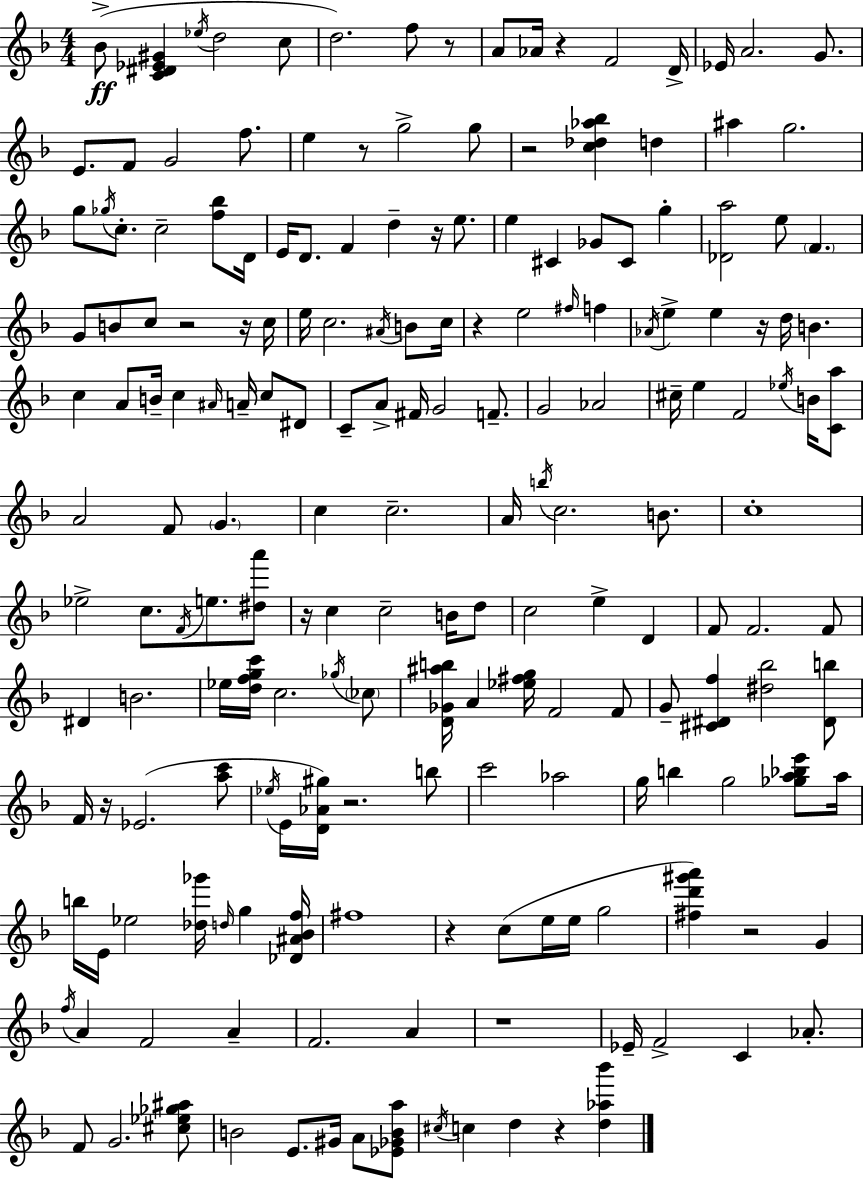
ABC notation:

X:1
T:
M:4/4
L:1/8
K:F
(!ff!!accent!B [C^D_E^G]2 {/_e/2} =d4 c | d6) f z | A _A/2 z2 F4 !accent!D/2 | _E/2 A6 G3/2 |
E3/2 F G4 f3/2 | e2 z !accent!g4 g | z4 [c_d_ab]2 =d2 | ^a2 g6 |
g {/_g/2} .c3/2 !tenuto!c4 [fb] D/2 | E/2 D3/2 F2 !tenuto!d2 z/2 e3/2 | e2 ^C2 _G ^C .=g2 | [_Da]4 e F3 |
G =B c z4 z/2 c/2 | e/2 c6 {/^A/2} =B c/2 | z2 e4 {^f/2} =f2 | {/_A/2} !accent!e2 e2 z/2 d/2 =B3 |
c2 A !tenuto!=B/2 c2 {^A/2} !tenuto!=A/2 c ^D | !tenuto!C !accent!A ^F/2 G4 !tenuto!=F3/2 | G4 _A4 | !tenuto!^c/2 e2 F4 {/_e/2} =B/2 [=Ca] |
A4 F G3 | c2 !tenuto!c6 | A/2 {/=b/2} c6 =B3/2 | .c8 |
!accent!_e4 c3/2 {/F/2} =e3/2 [^da'] | z/2 c2 !tenuto!c4 =B/2 d | c4 !accent!e2 D2 | F F6 F |
^D2 =B6 | _e/2 [dfgc']/2 c6 {/_g/2} _c | [D_G^a=b]/2 =A2 [_e^f=g]/2 =F4 =F | !tenuto!G [^C^Df]2 [^db]4 [^D=b] |
F/2 z/2 (_E6 [ac'] | {/_e/2} =E/2 [D_A^g]/2) z6 =b | c'4 _a4 | g/2 =b2 g4 [_ga_be'] a/2 |
=b/2 E/2 _e4 [_d_g']/2 {=d/2} =g2 [_D^A_Bf]/2 | ^f8 | z2 (c e/2 e/2 g4 | [^fd'^g'a']2) z4 =G2 |
{/f/2} A2 F4 !tenuto!A2 | F6 A2 | z8 | !tenuto!_E/2 !accent!F4 C2 ._A3/2 |
F G6 [^c_e_g^a] | =B4 E3/2 ^G/2 A [_E_G=Ba] | {/^c/2} =c2 d2 z2 [d_ab']2 |]